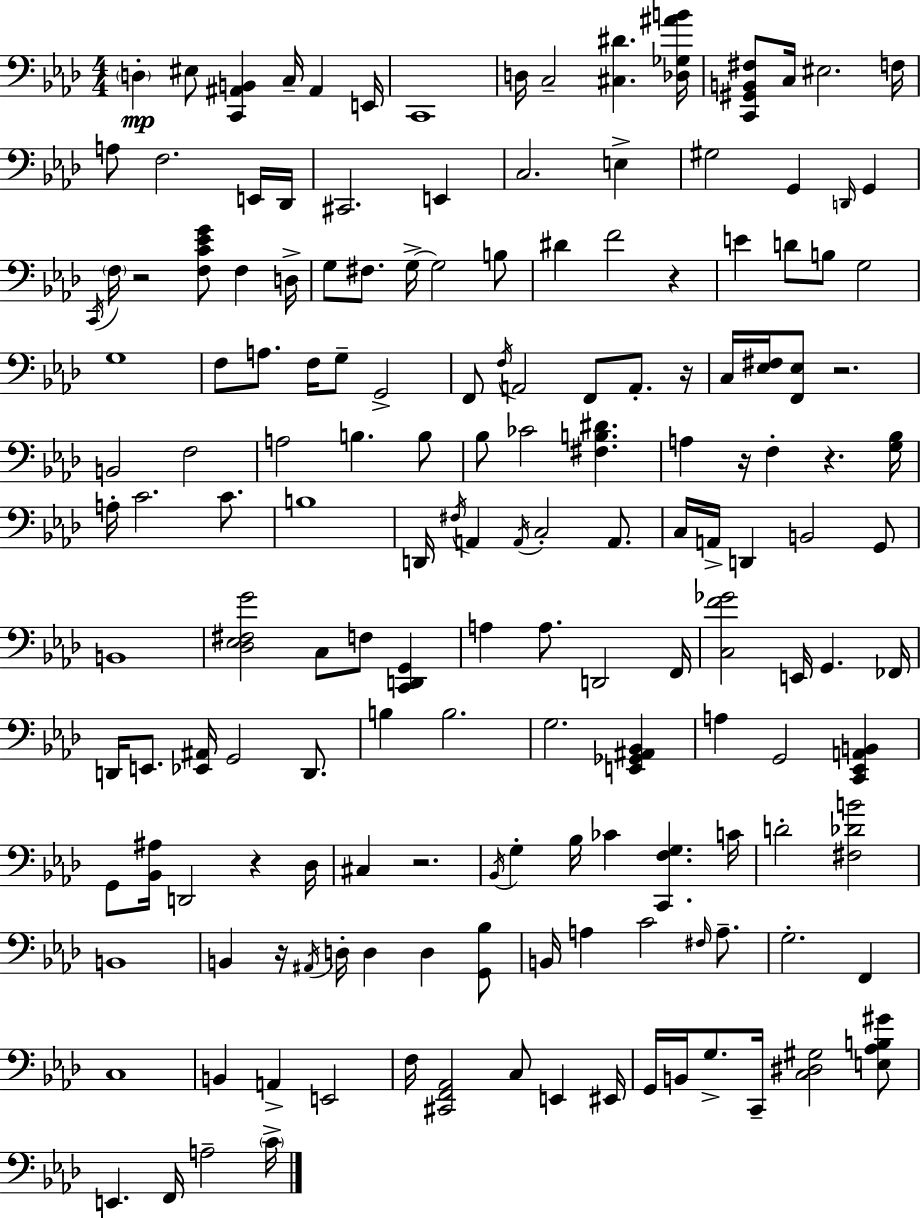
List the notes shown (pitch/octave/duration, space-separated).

D3/q E#3/e [C2,A#2,B2]/q C3/s A#2/q E2/s C2/w D3/s C3/h [C#3,D#4]/q. [Db3,Gb3,A#4,B4]/s [C2,G#2,B2,F#3]/e C3/s E#3/h. F3/s A3/e F3/h. E2/s Db2/s C#2/h. E2/q C3/h. E3/q G#3/h G2/q {D2/s} G2/q {C2/s} F3/s R/h [F3,C4,Eb4,G4]/e F3/q D3/s G3/e F#3/e. G3/s G3/h B3/e D#4/q F4/h R/q E4/q D4/e B3/e G3/h G3/w F3/e A3/e. F3/s G3/e G2/h F2/e {F3/s} A2/h F2/e A2/e. R/s C3/s [Eb3,F#3]/s [F2,Eb3]/e R/h. B2/h F3/h A3/h B3/q. B3/e Bb3/e Cb4/h [F#3,B3,D#4]/q. A3/q R/s F3/q R/q. [G3,Bb3]/s A3/s C4/h. C4/e. B3/w D2/s {F#3/s} A2/q {A2/s} C3/h A2/e. C3/s A2/s D2/q B2/h G2/e B2/w [Db3,Eb3,F#3,G4]/h C3/e F3/e [C2,D2,G2]/q A3/q A3/e. D2/h F2/s [C3,F4,Gb4]/h E2/s G2/q. Fb2/s D2/s E2/e. [Eb2,A#2]/s G2/h D2/e. B3/q B3/h. G3/h. [E2,Gb2,A#2,Bb2]/q A3/q G2/h [C2,Eb2,A2,B2]/q G2/e [Bb2,A#3]/s D2/h R/q Db3/s C#3/q R/h. {Bb2/s} G3/q Bb3/s Cb4/q [C2,F3,G3]/q. C4/s D4/h [F#3,Db4,B4]/h B2/w B2/q R/s {A#2/s} D3/s D3/q D3/q [G2,Bb3]/e B2/s A3/q C4/h {F#3/s} A3/e. G3/h. F2/q C3/w B2/q A2/q E2/h F3/s [C#2,F2,Ab2]/h C3/e E2/q E#2/s G2/s B2/s G3/e. C2/s [C3,D#3,G#3]/h [E3,Ab3,B3,G#4]/e E2/q. F2/s A3/h C4/s